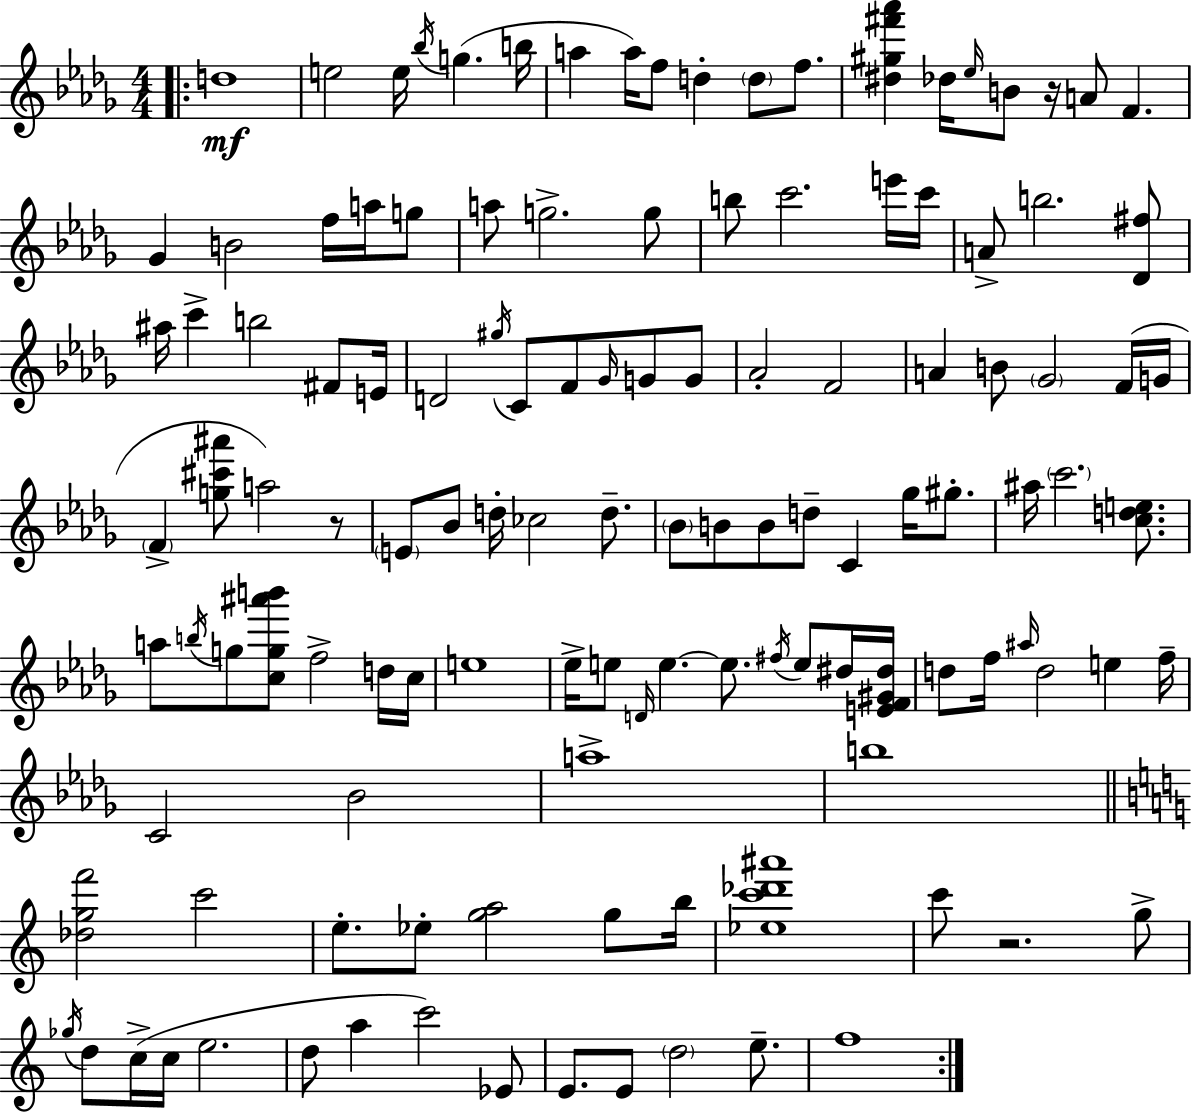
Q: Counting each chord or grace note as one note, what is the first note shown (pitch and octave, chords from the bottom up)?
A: D5